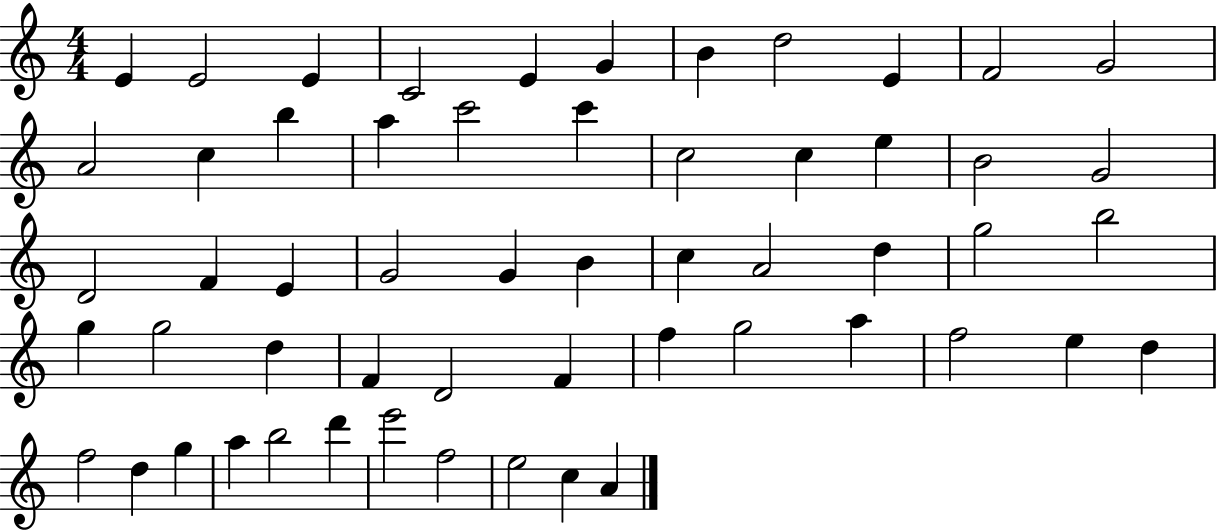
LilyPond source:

{
  \clef treble
  \numericTimeSignature
  \time 4/4
  \key c \major
  e'4 e'2 e'4 | c'2 e'4 g'4 | b'4 d''2 e'4 | f'2 g'2 | \break a'2 c''4 b''4 | a''4 c'''2 c'''4 | c''2 c''4 e''4 | b'2 g'2 | \break d'2 f'4 e'4 | g'2 g'4 b'4 | c''4 a'2 d''4 | g''2 b''2 | \break g''4 g''2 d''4 | f'4 d'2 f'4 | f''4 g''2 a''4 | f''2 e''4 d''4 | \break f''2 d''4 g''4 | a''4 b''2 d'''4 | e'''2 f''2 | e''2 c''4 a'4 | \break \bar "|."
}